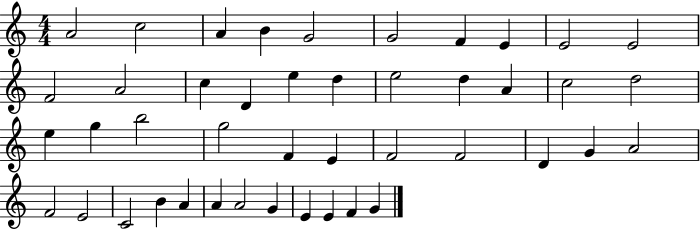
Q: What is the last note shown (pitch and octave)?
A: G4